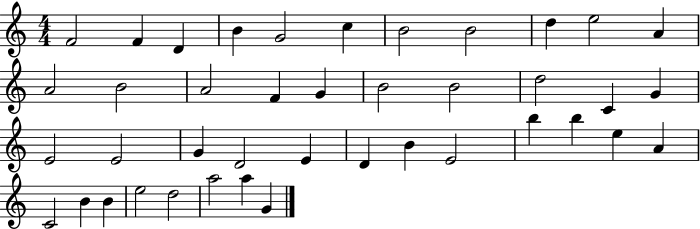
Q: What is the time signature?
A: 4/4